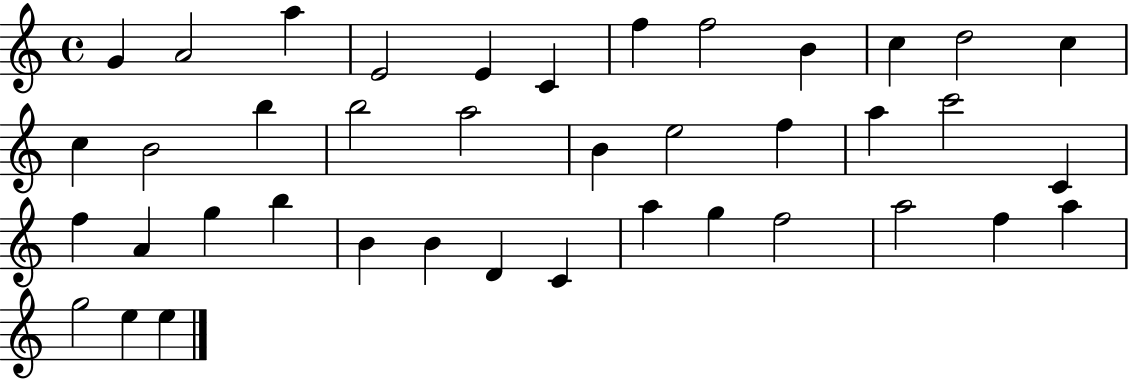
G4/q A4/h A5/q E4/h E4/q C4/q F5/q F5/h B4/q C5/q D5/h C5/q C5/q B4/h B5/q B5/h A5/h B4/q E5/h F5/q A5/q C6/h C4/q F5/q A4/q G5/q B5/q B4/q B4/q D4/q C4/q A5/q G5/q F5/h A5/h F5/q A5/q G5/h E5/q E5/q